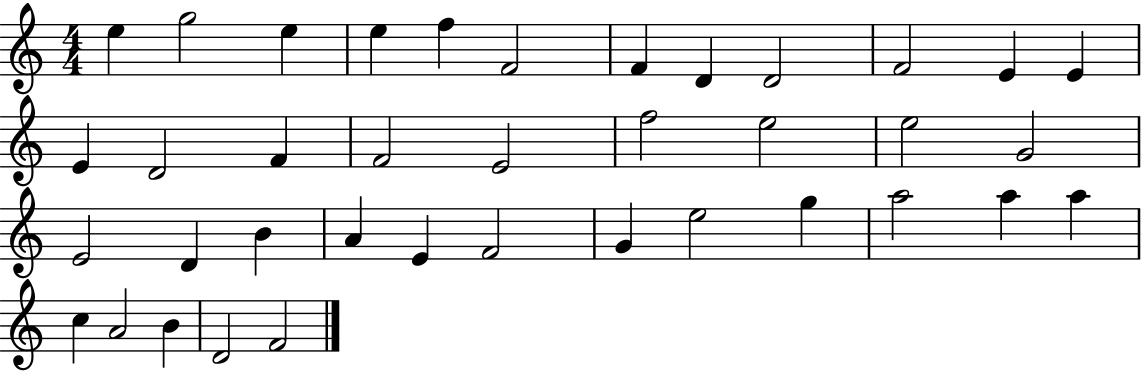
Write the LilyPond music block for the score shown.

{
  \clef treble
  \numericTimeSignature
  \time 4/4
  \key c \major
  e''4 g''2 e''4 | e''4 f''4 f'2 | f'4 d'4 d'2 | f'2 e'4 e'4 | \break e'4 d'2 f'4 | f'2 e'2 | f''2 e''2 | e''2 g'2 | \break e'2 d'4 b'4 | a'4 e'4 f'2 | g'4 e''2 g''4 | a''2 a''4 a''4 | \break c''4 a'2 b'4 | d'2 f'2 | \bar "|."
}